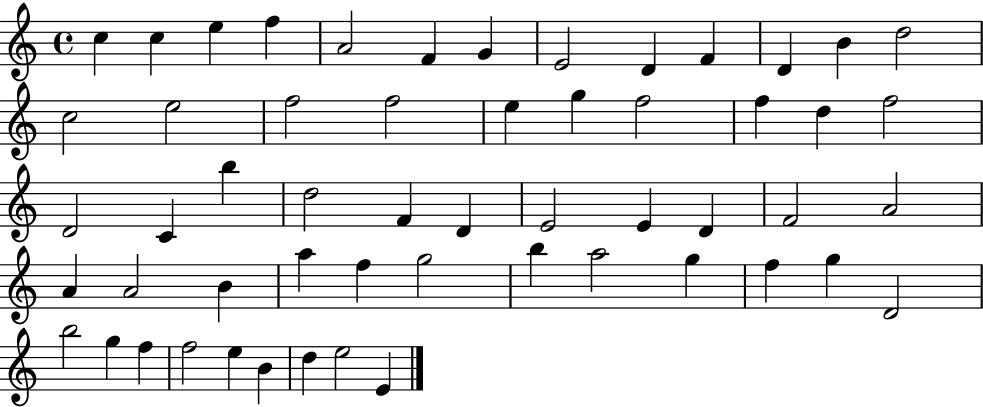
{
  \clef treble
  \time 4/4
  \defaultTimeSignature
  \key c \major
  c''4 c''4 e''4 f''4 | a'2 f'4 g'4 | e'2 d'4 f'4 | d'4 b'4 d''2 | \break c''2 e''2 | f''2 f''2 | e''4 g''4 f''2 | f''4 d''4 f''2 | \break d'2 c'4 b''4 | d''2 f'4 d'4 | e'2 e'4 d'4 | f'2 a'2 | \break a'4 a'2 b'4 | a''4 f''4 g''2 | b''4 a''2 g''4 | f''4 g''4 d'2 | \break b''2 g''4 f''4 | f''2 e''4 b'4 | d''4 e''2 e'4 | \bar "|."
}